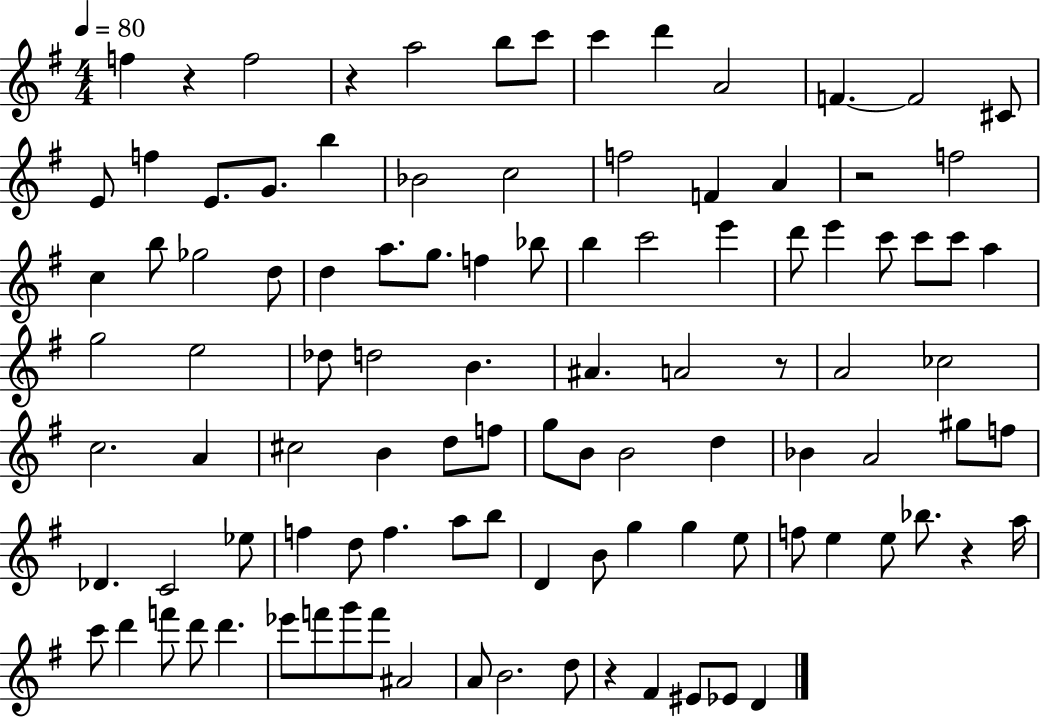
F5/q R/q F5/h R/q A5/h B5/e C6/e C6/q D6/q A4/h F4/q. F4/h C#4/e E4/e F5/q E4/e. G4/e. B5/q Bb4/h C5/h F5/h F4/q A4/q R/h F5/h C5/q B5/e Gb5/h D5/e D5/q A5/e. G5/e. F5/q Bb5/e B5/q C6/h E6/q D6/e E6/q C6/e C6/e C6/e A5/q G5/h E5/h Db5/e D5/h B4/q. A#4/q. A4/h R/e A4/h Cb5/h C5/h. A4/q C#5/h B4/q D5/e F5/e G5/e B4/e B4/h D5/q Bb4/q A4/h G#5/e F5/e Db4/q. C4/h Eb5/e F5/q D5/e F5/q. A5/e B5/e D4/q B4/e G5/q G5/q E5/e F5/e E5/q E5/e Bb5/e. R/q A5/s C6/e D6/q F6/e D6/e D6/q. Eb6/e F6/e G6/e F6/e A#4/h A4/e B4/h. D5/e R/q F#4/q E#4/e Eb4/e D4/q